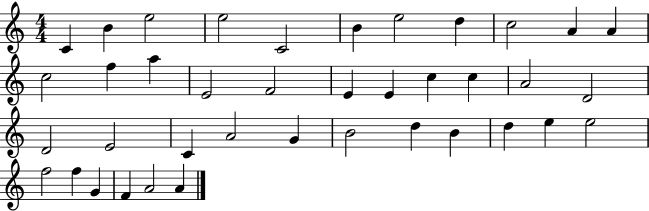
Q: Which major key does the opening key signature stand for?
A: C major